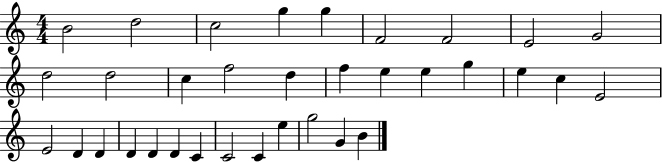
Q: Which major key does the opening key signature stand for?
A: C major